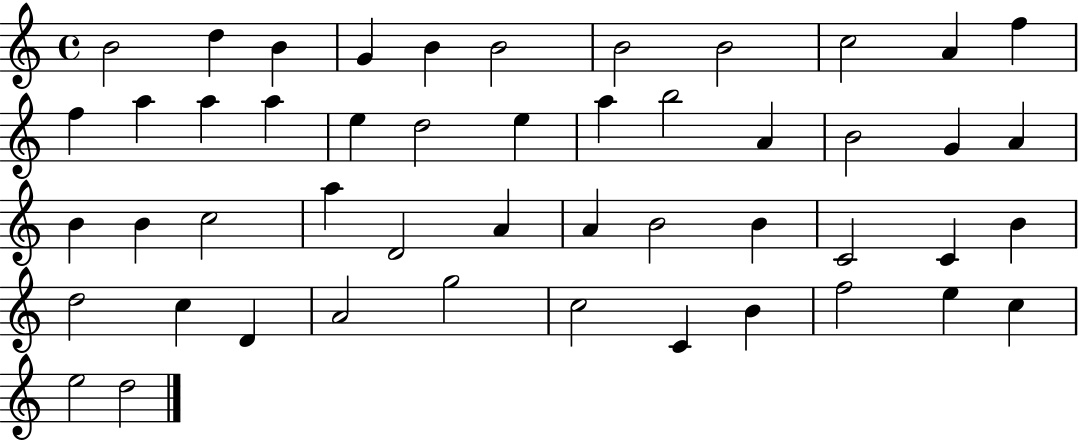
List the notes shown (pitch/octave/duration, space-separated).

B4/h D5/q B4/q G4/q B4/q B4/h B4/h B4/h C5/h A4/q F5/q F5/q A5/q A5/q A5/q E5/q D5/h E5/q A5/q B5/h A4/q B4/h G4/q A4/q B4/q B4/q C5/h A5/q D4/h A4/q A4/q B4/h B4/q C4/h C4/q B4/q D5/h C5/q D4/q A4/h G5/h C5/h C4/q B4/q F5/h E5/q C5/q E5/h D5/h